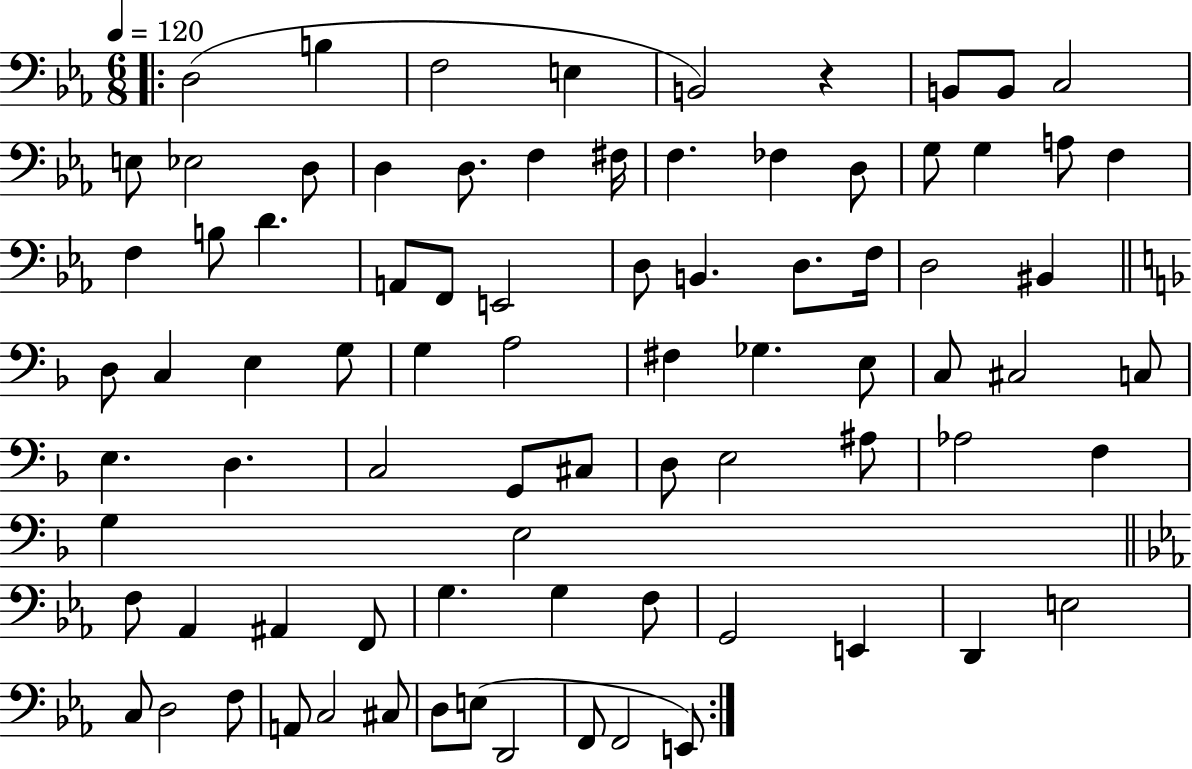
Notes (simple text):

D3/h B3/q F3/h E3/q B2/h R/q B2/e B2/e C3/h E3/e Eb3/h D3/e D3/q D3/e. F3/q F#3/s F3/q. Fb3/q D3/e G3/e G3/q A3/e F3/q F3/q B3/e D4/q. A2/e F2/e E2/h D3/e B2/q. D3/e. F3/s D3/h B#2/q D3/e C3/q E3/q G3/e G3/q A3/h F#3/q Gb3/q. E3/e C3/e C#3/h C3/e E3/q. D3/q. C3/h G2/e C#3/e D3/e E3/h A#3/e Ab3/h F3/q G3/q E3/h F3/e Ab2/q A#2/q F2/e G3/q. G3/q F3/e G2/h E2/q D2/q E3/h C3/e D3/h F3/e A2/e C3/h C#3/e D3/e E3/e D2/h F2/e F2/h E2/e